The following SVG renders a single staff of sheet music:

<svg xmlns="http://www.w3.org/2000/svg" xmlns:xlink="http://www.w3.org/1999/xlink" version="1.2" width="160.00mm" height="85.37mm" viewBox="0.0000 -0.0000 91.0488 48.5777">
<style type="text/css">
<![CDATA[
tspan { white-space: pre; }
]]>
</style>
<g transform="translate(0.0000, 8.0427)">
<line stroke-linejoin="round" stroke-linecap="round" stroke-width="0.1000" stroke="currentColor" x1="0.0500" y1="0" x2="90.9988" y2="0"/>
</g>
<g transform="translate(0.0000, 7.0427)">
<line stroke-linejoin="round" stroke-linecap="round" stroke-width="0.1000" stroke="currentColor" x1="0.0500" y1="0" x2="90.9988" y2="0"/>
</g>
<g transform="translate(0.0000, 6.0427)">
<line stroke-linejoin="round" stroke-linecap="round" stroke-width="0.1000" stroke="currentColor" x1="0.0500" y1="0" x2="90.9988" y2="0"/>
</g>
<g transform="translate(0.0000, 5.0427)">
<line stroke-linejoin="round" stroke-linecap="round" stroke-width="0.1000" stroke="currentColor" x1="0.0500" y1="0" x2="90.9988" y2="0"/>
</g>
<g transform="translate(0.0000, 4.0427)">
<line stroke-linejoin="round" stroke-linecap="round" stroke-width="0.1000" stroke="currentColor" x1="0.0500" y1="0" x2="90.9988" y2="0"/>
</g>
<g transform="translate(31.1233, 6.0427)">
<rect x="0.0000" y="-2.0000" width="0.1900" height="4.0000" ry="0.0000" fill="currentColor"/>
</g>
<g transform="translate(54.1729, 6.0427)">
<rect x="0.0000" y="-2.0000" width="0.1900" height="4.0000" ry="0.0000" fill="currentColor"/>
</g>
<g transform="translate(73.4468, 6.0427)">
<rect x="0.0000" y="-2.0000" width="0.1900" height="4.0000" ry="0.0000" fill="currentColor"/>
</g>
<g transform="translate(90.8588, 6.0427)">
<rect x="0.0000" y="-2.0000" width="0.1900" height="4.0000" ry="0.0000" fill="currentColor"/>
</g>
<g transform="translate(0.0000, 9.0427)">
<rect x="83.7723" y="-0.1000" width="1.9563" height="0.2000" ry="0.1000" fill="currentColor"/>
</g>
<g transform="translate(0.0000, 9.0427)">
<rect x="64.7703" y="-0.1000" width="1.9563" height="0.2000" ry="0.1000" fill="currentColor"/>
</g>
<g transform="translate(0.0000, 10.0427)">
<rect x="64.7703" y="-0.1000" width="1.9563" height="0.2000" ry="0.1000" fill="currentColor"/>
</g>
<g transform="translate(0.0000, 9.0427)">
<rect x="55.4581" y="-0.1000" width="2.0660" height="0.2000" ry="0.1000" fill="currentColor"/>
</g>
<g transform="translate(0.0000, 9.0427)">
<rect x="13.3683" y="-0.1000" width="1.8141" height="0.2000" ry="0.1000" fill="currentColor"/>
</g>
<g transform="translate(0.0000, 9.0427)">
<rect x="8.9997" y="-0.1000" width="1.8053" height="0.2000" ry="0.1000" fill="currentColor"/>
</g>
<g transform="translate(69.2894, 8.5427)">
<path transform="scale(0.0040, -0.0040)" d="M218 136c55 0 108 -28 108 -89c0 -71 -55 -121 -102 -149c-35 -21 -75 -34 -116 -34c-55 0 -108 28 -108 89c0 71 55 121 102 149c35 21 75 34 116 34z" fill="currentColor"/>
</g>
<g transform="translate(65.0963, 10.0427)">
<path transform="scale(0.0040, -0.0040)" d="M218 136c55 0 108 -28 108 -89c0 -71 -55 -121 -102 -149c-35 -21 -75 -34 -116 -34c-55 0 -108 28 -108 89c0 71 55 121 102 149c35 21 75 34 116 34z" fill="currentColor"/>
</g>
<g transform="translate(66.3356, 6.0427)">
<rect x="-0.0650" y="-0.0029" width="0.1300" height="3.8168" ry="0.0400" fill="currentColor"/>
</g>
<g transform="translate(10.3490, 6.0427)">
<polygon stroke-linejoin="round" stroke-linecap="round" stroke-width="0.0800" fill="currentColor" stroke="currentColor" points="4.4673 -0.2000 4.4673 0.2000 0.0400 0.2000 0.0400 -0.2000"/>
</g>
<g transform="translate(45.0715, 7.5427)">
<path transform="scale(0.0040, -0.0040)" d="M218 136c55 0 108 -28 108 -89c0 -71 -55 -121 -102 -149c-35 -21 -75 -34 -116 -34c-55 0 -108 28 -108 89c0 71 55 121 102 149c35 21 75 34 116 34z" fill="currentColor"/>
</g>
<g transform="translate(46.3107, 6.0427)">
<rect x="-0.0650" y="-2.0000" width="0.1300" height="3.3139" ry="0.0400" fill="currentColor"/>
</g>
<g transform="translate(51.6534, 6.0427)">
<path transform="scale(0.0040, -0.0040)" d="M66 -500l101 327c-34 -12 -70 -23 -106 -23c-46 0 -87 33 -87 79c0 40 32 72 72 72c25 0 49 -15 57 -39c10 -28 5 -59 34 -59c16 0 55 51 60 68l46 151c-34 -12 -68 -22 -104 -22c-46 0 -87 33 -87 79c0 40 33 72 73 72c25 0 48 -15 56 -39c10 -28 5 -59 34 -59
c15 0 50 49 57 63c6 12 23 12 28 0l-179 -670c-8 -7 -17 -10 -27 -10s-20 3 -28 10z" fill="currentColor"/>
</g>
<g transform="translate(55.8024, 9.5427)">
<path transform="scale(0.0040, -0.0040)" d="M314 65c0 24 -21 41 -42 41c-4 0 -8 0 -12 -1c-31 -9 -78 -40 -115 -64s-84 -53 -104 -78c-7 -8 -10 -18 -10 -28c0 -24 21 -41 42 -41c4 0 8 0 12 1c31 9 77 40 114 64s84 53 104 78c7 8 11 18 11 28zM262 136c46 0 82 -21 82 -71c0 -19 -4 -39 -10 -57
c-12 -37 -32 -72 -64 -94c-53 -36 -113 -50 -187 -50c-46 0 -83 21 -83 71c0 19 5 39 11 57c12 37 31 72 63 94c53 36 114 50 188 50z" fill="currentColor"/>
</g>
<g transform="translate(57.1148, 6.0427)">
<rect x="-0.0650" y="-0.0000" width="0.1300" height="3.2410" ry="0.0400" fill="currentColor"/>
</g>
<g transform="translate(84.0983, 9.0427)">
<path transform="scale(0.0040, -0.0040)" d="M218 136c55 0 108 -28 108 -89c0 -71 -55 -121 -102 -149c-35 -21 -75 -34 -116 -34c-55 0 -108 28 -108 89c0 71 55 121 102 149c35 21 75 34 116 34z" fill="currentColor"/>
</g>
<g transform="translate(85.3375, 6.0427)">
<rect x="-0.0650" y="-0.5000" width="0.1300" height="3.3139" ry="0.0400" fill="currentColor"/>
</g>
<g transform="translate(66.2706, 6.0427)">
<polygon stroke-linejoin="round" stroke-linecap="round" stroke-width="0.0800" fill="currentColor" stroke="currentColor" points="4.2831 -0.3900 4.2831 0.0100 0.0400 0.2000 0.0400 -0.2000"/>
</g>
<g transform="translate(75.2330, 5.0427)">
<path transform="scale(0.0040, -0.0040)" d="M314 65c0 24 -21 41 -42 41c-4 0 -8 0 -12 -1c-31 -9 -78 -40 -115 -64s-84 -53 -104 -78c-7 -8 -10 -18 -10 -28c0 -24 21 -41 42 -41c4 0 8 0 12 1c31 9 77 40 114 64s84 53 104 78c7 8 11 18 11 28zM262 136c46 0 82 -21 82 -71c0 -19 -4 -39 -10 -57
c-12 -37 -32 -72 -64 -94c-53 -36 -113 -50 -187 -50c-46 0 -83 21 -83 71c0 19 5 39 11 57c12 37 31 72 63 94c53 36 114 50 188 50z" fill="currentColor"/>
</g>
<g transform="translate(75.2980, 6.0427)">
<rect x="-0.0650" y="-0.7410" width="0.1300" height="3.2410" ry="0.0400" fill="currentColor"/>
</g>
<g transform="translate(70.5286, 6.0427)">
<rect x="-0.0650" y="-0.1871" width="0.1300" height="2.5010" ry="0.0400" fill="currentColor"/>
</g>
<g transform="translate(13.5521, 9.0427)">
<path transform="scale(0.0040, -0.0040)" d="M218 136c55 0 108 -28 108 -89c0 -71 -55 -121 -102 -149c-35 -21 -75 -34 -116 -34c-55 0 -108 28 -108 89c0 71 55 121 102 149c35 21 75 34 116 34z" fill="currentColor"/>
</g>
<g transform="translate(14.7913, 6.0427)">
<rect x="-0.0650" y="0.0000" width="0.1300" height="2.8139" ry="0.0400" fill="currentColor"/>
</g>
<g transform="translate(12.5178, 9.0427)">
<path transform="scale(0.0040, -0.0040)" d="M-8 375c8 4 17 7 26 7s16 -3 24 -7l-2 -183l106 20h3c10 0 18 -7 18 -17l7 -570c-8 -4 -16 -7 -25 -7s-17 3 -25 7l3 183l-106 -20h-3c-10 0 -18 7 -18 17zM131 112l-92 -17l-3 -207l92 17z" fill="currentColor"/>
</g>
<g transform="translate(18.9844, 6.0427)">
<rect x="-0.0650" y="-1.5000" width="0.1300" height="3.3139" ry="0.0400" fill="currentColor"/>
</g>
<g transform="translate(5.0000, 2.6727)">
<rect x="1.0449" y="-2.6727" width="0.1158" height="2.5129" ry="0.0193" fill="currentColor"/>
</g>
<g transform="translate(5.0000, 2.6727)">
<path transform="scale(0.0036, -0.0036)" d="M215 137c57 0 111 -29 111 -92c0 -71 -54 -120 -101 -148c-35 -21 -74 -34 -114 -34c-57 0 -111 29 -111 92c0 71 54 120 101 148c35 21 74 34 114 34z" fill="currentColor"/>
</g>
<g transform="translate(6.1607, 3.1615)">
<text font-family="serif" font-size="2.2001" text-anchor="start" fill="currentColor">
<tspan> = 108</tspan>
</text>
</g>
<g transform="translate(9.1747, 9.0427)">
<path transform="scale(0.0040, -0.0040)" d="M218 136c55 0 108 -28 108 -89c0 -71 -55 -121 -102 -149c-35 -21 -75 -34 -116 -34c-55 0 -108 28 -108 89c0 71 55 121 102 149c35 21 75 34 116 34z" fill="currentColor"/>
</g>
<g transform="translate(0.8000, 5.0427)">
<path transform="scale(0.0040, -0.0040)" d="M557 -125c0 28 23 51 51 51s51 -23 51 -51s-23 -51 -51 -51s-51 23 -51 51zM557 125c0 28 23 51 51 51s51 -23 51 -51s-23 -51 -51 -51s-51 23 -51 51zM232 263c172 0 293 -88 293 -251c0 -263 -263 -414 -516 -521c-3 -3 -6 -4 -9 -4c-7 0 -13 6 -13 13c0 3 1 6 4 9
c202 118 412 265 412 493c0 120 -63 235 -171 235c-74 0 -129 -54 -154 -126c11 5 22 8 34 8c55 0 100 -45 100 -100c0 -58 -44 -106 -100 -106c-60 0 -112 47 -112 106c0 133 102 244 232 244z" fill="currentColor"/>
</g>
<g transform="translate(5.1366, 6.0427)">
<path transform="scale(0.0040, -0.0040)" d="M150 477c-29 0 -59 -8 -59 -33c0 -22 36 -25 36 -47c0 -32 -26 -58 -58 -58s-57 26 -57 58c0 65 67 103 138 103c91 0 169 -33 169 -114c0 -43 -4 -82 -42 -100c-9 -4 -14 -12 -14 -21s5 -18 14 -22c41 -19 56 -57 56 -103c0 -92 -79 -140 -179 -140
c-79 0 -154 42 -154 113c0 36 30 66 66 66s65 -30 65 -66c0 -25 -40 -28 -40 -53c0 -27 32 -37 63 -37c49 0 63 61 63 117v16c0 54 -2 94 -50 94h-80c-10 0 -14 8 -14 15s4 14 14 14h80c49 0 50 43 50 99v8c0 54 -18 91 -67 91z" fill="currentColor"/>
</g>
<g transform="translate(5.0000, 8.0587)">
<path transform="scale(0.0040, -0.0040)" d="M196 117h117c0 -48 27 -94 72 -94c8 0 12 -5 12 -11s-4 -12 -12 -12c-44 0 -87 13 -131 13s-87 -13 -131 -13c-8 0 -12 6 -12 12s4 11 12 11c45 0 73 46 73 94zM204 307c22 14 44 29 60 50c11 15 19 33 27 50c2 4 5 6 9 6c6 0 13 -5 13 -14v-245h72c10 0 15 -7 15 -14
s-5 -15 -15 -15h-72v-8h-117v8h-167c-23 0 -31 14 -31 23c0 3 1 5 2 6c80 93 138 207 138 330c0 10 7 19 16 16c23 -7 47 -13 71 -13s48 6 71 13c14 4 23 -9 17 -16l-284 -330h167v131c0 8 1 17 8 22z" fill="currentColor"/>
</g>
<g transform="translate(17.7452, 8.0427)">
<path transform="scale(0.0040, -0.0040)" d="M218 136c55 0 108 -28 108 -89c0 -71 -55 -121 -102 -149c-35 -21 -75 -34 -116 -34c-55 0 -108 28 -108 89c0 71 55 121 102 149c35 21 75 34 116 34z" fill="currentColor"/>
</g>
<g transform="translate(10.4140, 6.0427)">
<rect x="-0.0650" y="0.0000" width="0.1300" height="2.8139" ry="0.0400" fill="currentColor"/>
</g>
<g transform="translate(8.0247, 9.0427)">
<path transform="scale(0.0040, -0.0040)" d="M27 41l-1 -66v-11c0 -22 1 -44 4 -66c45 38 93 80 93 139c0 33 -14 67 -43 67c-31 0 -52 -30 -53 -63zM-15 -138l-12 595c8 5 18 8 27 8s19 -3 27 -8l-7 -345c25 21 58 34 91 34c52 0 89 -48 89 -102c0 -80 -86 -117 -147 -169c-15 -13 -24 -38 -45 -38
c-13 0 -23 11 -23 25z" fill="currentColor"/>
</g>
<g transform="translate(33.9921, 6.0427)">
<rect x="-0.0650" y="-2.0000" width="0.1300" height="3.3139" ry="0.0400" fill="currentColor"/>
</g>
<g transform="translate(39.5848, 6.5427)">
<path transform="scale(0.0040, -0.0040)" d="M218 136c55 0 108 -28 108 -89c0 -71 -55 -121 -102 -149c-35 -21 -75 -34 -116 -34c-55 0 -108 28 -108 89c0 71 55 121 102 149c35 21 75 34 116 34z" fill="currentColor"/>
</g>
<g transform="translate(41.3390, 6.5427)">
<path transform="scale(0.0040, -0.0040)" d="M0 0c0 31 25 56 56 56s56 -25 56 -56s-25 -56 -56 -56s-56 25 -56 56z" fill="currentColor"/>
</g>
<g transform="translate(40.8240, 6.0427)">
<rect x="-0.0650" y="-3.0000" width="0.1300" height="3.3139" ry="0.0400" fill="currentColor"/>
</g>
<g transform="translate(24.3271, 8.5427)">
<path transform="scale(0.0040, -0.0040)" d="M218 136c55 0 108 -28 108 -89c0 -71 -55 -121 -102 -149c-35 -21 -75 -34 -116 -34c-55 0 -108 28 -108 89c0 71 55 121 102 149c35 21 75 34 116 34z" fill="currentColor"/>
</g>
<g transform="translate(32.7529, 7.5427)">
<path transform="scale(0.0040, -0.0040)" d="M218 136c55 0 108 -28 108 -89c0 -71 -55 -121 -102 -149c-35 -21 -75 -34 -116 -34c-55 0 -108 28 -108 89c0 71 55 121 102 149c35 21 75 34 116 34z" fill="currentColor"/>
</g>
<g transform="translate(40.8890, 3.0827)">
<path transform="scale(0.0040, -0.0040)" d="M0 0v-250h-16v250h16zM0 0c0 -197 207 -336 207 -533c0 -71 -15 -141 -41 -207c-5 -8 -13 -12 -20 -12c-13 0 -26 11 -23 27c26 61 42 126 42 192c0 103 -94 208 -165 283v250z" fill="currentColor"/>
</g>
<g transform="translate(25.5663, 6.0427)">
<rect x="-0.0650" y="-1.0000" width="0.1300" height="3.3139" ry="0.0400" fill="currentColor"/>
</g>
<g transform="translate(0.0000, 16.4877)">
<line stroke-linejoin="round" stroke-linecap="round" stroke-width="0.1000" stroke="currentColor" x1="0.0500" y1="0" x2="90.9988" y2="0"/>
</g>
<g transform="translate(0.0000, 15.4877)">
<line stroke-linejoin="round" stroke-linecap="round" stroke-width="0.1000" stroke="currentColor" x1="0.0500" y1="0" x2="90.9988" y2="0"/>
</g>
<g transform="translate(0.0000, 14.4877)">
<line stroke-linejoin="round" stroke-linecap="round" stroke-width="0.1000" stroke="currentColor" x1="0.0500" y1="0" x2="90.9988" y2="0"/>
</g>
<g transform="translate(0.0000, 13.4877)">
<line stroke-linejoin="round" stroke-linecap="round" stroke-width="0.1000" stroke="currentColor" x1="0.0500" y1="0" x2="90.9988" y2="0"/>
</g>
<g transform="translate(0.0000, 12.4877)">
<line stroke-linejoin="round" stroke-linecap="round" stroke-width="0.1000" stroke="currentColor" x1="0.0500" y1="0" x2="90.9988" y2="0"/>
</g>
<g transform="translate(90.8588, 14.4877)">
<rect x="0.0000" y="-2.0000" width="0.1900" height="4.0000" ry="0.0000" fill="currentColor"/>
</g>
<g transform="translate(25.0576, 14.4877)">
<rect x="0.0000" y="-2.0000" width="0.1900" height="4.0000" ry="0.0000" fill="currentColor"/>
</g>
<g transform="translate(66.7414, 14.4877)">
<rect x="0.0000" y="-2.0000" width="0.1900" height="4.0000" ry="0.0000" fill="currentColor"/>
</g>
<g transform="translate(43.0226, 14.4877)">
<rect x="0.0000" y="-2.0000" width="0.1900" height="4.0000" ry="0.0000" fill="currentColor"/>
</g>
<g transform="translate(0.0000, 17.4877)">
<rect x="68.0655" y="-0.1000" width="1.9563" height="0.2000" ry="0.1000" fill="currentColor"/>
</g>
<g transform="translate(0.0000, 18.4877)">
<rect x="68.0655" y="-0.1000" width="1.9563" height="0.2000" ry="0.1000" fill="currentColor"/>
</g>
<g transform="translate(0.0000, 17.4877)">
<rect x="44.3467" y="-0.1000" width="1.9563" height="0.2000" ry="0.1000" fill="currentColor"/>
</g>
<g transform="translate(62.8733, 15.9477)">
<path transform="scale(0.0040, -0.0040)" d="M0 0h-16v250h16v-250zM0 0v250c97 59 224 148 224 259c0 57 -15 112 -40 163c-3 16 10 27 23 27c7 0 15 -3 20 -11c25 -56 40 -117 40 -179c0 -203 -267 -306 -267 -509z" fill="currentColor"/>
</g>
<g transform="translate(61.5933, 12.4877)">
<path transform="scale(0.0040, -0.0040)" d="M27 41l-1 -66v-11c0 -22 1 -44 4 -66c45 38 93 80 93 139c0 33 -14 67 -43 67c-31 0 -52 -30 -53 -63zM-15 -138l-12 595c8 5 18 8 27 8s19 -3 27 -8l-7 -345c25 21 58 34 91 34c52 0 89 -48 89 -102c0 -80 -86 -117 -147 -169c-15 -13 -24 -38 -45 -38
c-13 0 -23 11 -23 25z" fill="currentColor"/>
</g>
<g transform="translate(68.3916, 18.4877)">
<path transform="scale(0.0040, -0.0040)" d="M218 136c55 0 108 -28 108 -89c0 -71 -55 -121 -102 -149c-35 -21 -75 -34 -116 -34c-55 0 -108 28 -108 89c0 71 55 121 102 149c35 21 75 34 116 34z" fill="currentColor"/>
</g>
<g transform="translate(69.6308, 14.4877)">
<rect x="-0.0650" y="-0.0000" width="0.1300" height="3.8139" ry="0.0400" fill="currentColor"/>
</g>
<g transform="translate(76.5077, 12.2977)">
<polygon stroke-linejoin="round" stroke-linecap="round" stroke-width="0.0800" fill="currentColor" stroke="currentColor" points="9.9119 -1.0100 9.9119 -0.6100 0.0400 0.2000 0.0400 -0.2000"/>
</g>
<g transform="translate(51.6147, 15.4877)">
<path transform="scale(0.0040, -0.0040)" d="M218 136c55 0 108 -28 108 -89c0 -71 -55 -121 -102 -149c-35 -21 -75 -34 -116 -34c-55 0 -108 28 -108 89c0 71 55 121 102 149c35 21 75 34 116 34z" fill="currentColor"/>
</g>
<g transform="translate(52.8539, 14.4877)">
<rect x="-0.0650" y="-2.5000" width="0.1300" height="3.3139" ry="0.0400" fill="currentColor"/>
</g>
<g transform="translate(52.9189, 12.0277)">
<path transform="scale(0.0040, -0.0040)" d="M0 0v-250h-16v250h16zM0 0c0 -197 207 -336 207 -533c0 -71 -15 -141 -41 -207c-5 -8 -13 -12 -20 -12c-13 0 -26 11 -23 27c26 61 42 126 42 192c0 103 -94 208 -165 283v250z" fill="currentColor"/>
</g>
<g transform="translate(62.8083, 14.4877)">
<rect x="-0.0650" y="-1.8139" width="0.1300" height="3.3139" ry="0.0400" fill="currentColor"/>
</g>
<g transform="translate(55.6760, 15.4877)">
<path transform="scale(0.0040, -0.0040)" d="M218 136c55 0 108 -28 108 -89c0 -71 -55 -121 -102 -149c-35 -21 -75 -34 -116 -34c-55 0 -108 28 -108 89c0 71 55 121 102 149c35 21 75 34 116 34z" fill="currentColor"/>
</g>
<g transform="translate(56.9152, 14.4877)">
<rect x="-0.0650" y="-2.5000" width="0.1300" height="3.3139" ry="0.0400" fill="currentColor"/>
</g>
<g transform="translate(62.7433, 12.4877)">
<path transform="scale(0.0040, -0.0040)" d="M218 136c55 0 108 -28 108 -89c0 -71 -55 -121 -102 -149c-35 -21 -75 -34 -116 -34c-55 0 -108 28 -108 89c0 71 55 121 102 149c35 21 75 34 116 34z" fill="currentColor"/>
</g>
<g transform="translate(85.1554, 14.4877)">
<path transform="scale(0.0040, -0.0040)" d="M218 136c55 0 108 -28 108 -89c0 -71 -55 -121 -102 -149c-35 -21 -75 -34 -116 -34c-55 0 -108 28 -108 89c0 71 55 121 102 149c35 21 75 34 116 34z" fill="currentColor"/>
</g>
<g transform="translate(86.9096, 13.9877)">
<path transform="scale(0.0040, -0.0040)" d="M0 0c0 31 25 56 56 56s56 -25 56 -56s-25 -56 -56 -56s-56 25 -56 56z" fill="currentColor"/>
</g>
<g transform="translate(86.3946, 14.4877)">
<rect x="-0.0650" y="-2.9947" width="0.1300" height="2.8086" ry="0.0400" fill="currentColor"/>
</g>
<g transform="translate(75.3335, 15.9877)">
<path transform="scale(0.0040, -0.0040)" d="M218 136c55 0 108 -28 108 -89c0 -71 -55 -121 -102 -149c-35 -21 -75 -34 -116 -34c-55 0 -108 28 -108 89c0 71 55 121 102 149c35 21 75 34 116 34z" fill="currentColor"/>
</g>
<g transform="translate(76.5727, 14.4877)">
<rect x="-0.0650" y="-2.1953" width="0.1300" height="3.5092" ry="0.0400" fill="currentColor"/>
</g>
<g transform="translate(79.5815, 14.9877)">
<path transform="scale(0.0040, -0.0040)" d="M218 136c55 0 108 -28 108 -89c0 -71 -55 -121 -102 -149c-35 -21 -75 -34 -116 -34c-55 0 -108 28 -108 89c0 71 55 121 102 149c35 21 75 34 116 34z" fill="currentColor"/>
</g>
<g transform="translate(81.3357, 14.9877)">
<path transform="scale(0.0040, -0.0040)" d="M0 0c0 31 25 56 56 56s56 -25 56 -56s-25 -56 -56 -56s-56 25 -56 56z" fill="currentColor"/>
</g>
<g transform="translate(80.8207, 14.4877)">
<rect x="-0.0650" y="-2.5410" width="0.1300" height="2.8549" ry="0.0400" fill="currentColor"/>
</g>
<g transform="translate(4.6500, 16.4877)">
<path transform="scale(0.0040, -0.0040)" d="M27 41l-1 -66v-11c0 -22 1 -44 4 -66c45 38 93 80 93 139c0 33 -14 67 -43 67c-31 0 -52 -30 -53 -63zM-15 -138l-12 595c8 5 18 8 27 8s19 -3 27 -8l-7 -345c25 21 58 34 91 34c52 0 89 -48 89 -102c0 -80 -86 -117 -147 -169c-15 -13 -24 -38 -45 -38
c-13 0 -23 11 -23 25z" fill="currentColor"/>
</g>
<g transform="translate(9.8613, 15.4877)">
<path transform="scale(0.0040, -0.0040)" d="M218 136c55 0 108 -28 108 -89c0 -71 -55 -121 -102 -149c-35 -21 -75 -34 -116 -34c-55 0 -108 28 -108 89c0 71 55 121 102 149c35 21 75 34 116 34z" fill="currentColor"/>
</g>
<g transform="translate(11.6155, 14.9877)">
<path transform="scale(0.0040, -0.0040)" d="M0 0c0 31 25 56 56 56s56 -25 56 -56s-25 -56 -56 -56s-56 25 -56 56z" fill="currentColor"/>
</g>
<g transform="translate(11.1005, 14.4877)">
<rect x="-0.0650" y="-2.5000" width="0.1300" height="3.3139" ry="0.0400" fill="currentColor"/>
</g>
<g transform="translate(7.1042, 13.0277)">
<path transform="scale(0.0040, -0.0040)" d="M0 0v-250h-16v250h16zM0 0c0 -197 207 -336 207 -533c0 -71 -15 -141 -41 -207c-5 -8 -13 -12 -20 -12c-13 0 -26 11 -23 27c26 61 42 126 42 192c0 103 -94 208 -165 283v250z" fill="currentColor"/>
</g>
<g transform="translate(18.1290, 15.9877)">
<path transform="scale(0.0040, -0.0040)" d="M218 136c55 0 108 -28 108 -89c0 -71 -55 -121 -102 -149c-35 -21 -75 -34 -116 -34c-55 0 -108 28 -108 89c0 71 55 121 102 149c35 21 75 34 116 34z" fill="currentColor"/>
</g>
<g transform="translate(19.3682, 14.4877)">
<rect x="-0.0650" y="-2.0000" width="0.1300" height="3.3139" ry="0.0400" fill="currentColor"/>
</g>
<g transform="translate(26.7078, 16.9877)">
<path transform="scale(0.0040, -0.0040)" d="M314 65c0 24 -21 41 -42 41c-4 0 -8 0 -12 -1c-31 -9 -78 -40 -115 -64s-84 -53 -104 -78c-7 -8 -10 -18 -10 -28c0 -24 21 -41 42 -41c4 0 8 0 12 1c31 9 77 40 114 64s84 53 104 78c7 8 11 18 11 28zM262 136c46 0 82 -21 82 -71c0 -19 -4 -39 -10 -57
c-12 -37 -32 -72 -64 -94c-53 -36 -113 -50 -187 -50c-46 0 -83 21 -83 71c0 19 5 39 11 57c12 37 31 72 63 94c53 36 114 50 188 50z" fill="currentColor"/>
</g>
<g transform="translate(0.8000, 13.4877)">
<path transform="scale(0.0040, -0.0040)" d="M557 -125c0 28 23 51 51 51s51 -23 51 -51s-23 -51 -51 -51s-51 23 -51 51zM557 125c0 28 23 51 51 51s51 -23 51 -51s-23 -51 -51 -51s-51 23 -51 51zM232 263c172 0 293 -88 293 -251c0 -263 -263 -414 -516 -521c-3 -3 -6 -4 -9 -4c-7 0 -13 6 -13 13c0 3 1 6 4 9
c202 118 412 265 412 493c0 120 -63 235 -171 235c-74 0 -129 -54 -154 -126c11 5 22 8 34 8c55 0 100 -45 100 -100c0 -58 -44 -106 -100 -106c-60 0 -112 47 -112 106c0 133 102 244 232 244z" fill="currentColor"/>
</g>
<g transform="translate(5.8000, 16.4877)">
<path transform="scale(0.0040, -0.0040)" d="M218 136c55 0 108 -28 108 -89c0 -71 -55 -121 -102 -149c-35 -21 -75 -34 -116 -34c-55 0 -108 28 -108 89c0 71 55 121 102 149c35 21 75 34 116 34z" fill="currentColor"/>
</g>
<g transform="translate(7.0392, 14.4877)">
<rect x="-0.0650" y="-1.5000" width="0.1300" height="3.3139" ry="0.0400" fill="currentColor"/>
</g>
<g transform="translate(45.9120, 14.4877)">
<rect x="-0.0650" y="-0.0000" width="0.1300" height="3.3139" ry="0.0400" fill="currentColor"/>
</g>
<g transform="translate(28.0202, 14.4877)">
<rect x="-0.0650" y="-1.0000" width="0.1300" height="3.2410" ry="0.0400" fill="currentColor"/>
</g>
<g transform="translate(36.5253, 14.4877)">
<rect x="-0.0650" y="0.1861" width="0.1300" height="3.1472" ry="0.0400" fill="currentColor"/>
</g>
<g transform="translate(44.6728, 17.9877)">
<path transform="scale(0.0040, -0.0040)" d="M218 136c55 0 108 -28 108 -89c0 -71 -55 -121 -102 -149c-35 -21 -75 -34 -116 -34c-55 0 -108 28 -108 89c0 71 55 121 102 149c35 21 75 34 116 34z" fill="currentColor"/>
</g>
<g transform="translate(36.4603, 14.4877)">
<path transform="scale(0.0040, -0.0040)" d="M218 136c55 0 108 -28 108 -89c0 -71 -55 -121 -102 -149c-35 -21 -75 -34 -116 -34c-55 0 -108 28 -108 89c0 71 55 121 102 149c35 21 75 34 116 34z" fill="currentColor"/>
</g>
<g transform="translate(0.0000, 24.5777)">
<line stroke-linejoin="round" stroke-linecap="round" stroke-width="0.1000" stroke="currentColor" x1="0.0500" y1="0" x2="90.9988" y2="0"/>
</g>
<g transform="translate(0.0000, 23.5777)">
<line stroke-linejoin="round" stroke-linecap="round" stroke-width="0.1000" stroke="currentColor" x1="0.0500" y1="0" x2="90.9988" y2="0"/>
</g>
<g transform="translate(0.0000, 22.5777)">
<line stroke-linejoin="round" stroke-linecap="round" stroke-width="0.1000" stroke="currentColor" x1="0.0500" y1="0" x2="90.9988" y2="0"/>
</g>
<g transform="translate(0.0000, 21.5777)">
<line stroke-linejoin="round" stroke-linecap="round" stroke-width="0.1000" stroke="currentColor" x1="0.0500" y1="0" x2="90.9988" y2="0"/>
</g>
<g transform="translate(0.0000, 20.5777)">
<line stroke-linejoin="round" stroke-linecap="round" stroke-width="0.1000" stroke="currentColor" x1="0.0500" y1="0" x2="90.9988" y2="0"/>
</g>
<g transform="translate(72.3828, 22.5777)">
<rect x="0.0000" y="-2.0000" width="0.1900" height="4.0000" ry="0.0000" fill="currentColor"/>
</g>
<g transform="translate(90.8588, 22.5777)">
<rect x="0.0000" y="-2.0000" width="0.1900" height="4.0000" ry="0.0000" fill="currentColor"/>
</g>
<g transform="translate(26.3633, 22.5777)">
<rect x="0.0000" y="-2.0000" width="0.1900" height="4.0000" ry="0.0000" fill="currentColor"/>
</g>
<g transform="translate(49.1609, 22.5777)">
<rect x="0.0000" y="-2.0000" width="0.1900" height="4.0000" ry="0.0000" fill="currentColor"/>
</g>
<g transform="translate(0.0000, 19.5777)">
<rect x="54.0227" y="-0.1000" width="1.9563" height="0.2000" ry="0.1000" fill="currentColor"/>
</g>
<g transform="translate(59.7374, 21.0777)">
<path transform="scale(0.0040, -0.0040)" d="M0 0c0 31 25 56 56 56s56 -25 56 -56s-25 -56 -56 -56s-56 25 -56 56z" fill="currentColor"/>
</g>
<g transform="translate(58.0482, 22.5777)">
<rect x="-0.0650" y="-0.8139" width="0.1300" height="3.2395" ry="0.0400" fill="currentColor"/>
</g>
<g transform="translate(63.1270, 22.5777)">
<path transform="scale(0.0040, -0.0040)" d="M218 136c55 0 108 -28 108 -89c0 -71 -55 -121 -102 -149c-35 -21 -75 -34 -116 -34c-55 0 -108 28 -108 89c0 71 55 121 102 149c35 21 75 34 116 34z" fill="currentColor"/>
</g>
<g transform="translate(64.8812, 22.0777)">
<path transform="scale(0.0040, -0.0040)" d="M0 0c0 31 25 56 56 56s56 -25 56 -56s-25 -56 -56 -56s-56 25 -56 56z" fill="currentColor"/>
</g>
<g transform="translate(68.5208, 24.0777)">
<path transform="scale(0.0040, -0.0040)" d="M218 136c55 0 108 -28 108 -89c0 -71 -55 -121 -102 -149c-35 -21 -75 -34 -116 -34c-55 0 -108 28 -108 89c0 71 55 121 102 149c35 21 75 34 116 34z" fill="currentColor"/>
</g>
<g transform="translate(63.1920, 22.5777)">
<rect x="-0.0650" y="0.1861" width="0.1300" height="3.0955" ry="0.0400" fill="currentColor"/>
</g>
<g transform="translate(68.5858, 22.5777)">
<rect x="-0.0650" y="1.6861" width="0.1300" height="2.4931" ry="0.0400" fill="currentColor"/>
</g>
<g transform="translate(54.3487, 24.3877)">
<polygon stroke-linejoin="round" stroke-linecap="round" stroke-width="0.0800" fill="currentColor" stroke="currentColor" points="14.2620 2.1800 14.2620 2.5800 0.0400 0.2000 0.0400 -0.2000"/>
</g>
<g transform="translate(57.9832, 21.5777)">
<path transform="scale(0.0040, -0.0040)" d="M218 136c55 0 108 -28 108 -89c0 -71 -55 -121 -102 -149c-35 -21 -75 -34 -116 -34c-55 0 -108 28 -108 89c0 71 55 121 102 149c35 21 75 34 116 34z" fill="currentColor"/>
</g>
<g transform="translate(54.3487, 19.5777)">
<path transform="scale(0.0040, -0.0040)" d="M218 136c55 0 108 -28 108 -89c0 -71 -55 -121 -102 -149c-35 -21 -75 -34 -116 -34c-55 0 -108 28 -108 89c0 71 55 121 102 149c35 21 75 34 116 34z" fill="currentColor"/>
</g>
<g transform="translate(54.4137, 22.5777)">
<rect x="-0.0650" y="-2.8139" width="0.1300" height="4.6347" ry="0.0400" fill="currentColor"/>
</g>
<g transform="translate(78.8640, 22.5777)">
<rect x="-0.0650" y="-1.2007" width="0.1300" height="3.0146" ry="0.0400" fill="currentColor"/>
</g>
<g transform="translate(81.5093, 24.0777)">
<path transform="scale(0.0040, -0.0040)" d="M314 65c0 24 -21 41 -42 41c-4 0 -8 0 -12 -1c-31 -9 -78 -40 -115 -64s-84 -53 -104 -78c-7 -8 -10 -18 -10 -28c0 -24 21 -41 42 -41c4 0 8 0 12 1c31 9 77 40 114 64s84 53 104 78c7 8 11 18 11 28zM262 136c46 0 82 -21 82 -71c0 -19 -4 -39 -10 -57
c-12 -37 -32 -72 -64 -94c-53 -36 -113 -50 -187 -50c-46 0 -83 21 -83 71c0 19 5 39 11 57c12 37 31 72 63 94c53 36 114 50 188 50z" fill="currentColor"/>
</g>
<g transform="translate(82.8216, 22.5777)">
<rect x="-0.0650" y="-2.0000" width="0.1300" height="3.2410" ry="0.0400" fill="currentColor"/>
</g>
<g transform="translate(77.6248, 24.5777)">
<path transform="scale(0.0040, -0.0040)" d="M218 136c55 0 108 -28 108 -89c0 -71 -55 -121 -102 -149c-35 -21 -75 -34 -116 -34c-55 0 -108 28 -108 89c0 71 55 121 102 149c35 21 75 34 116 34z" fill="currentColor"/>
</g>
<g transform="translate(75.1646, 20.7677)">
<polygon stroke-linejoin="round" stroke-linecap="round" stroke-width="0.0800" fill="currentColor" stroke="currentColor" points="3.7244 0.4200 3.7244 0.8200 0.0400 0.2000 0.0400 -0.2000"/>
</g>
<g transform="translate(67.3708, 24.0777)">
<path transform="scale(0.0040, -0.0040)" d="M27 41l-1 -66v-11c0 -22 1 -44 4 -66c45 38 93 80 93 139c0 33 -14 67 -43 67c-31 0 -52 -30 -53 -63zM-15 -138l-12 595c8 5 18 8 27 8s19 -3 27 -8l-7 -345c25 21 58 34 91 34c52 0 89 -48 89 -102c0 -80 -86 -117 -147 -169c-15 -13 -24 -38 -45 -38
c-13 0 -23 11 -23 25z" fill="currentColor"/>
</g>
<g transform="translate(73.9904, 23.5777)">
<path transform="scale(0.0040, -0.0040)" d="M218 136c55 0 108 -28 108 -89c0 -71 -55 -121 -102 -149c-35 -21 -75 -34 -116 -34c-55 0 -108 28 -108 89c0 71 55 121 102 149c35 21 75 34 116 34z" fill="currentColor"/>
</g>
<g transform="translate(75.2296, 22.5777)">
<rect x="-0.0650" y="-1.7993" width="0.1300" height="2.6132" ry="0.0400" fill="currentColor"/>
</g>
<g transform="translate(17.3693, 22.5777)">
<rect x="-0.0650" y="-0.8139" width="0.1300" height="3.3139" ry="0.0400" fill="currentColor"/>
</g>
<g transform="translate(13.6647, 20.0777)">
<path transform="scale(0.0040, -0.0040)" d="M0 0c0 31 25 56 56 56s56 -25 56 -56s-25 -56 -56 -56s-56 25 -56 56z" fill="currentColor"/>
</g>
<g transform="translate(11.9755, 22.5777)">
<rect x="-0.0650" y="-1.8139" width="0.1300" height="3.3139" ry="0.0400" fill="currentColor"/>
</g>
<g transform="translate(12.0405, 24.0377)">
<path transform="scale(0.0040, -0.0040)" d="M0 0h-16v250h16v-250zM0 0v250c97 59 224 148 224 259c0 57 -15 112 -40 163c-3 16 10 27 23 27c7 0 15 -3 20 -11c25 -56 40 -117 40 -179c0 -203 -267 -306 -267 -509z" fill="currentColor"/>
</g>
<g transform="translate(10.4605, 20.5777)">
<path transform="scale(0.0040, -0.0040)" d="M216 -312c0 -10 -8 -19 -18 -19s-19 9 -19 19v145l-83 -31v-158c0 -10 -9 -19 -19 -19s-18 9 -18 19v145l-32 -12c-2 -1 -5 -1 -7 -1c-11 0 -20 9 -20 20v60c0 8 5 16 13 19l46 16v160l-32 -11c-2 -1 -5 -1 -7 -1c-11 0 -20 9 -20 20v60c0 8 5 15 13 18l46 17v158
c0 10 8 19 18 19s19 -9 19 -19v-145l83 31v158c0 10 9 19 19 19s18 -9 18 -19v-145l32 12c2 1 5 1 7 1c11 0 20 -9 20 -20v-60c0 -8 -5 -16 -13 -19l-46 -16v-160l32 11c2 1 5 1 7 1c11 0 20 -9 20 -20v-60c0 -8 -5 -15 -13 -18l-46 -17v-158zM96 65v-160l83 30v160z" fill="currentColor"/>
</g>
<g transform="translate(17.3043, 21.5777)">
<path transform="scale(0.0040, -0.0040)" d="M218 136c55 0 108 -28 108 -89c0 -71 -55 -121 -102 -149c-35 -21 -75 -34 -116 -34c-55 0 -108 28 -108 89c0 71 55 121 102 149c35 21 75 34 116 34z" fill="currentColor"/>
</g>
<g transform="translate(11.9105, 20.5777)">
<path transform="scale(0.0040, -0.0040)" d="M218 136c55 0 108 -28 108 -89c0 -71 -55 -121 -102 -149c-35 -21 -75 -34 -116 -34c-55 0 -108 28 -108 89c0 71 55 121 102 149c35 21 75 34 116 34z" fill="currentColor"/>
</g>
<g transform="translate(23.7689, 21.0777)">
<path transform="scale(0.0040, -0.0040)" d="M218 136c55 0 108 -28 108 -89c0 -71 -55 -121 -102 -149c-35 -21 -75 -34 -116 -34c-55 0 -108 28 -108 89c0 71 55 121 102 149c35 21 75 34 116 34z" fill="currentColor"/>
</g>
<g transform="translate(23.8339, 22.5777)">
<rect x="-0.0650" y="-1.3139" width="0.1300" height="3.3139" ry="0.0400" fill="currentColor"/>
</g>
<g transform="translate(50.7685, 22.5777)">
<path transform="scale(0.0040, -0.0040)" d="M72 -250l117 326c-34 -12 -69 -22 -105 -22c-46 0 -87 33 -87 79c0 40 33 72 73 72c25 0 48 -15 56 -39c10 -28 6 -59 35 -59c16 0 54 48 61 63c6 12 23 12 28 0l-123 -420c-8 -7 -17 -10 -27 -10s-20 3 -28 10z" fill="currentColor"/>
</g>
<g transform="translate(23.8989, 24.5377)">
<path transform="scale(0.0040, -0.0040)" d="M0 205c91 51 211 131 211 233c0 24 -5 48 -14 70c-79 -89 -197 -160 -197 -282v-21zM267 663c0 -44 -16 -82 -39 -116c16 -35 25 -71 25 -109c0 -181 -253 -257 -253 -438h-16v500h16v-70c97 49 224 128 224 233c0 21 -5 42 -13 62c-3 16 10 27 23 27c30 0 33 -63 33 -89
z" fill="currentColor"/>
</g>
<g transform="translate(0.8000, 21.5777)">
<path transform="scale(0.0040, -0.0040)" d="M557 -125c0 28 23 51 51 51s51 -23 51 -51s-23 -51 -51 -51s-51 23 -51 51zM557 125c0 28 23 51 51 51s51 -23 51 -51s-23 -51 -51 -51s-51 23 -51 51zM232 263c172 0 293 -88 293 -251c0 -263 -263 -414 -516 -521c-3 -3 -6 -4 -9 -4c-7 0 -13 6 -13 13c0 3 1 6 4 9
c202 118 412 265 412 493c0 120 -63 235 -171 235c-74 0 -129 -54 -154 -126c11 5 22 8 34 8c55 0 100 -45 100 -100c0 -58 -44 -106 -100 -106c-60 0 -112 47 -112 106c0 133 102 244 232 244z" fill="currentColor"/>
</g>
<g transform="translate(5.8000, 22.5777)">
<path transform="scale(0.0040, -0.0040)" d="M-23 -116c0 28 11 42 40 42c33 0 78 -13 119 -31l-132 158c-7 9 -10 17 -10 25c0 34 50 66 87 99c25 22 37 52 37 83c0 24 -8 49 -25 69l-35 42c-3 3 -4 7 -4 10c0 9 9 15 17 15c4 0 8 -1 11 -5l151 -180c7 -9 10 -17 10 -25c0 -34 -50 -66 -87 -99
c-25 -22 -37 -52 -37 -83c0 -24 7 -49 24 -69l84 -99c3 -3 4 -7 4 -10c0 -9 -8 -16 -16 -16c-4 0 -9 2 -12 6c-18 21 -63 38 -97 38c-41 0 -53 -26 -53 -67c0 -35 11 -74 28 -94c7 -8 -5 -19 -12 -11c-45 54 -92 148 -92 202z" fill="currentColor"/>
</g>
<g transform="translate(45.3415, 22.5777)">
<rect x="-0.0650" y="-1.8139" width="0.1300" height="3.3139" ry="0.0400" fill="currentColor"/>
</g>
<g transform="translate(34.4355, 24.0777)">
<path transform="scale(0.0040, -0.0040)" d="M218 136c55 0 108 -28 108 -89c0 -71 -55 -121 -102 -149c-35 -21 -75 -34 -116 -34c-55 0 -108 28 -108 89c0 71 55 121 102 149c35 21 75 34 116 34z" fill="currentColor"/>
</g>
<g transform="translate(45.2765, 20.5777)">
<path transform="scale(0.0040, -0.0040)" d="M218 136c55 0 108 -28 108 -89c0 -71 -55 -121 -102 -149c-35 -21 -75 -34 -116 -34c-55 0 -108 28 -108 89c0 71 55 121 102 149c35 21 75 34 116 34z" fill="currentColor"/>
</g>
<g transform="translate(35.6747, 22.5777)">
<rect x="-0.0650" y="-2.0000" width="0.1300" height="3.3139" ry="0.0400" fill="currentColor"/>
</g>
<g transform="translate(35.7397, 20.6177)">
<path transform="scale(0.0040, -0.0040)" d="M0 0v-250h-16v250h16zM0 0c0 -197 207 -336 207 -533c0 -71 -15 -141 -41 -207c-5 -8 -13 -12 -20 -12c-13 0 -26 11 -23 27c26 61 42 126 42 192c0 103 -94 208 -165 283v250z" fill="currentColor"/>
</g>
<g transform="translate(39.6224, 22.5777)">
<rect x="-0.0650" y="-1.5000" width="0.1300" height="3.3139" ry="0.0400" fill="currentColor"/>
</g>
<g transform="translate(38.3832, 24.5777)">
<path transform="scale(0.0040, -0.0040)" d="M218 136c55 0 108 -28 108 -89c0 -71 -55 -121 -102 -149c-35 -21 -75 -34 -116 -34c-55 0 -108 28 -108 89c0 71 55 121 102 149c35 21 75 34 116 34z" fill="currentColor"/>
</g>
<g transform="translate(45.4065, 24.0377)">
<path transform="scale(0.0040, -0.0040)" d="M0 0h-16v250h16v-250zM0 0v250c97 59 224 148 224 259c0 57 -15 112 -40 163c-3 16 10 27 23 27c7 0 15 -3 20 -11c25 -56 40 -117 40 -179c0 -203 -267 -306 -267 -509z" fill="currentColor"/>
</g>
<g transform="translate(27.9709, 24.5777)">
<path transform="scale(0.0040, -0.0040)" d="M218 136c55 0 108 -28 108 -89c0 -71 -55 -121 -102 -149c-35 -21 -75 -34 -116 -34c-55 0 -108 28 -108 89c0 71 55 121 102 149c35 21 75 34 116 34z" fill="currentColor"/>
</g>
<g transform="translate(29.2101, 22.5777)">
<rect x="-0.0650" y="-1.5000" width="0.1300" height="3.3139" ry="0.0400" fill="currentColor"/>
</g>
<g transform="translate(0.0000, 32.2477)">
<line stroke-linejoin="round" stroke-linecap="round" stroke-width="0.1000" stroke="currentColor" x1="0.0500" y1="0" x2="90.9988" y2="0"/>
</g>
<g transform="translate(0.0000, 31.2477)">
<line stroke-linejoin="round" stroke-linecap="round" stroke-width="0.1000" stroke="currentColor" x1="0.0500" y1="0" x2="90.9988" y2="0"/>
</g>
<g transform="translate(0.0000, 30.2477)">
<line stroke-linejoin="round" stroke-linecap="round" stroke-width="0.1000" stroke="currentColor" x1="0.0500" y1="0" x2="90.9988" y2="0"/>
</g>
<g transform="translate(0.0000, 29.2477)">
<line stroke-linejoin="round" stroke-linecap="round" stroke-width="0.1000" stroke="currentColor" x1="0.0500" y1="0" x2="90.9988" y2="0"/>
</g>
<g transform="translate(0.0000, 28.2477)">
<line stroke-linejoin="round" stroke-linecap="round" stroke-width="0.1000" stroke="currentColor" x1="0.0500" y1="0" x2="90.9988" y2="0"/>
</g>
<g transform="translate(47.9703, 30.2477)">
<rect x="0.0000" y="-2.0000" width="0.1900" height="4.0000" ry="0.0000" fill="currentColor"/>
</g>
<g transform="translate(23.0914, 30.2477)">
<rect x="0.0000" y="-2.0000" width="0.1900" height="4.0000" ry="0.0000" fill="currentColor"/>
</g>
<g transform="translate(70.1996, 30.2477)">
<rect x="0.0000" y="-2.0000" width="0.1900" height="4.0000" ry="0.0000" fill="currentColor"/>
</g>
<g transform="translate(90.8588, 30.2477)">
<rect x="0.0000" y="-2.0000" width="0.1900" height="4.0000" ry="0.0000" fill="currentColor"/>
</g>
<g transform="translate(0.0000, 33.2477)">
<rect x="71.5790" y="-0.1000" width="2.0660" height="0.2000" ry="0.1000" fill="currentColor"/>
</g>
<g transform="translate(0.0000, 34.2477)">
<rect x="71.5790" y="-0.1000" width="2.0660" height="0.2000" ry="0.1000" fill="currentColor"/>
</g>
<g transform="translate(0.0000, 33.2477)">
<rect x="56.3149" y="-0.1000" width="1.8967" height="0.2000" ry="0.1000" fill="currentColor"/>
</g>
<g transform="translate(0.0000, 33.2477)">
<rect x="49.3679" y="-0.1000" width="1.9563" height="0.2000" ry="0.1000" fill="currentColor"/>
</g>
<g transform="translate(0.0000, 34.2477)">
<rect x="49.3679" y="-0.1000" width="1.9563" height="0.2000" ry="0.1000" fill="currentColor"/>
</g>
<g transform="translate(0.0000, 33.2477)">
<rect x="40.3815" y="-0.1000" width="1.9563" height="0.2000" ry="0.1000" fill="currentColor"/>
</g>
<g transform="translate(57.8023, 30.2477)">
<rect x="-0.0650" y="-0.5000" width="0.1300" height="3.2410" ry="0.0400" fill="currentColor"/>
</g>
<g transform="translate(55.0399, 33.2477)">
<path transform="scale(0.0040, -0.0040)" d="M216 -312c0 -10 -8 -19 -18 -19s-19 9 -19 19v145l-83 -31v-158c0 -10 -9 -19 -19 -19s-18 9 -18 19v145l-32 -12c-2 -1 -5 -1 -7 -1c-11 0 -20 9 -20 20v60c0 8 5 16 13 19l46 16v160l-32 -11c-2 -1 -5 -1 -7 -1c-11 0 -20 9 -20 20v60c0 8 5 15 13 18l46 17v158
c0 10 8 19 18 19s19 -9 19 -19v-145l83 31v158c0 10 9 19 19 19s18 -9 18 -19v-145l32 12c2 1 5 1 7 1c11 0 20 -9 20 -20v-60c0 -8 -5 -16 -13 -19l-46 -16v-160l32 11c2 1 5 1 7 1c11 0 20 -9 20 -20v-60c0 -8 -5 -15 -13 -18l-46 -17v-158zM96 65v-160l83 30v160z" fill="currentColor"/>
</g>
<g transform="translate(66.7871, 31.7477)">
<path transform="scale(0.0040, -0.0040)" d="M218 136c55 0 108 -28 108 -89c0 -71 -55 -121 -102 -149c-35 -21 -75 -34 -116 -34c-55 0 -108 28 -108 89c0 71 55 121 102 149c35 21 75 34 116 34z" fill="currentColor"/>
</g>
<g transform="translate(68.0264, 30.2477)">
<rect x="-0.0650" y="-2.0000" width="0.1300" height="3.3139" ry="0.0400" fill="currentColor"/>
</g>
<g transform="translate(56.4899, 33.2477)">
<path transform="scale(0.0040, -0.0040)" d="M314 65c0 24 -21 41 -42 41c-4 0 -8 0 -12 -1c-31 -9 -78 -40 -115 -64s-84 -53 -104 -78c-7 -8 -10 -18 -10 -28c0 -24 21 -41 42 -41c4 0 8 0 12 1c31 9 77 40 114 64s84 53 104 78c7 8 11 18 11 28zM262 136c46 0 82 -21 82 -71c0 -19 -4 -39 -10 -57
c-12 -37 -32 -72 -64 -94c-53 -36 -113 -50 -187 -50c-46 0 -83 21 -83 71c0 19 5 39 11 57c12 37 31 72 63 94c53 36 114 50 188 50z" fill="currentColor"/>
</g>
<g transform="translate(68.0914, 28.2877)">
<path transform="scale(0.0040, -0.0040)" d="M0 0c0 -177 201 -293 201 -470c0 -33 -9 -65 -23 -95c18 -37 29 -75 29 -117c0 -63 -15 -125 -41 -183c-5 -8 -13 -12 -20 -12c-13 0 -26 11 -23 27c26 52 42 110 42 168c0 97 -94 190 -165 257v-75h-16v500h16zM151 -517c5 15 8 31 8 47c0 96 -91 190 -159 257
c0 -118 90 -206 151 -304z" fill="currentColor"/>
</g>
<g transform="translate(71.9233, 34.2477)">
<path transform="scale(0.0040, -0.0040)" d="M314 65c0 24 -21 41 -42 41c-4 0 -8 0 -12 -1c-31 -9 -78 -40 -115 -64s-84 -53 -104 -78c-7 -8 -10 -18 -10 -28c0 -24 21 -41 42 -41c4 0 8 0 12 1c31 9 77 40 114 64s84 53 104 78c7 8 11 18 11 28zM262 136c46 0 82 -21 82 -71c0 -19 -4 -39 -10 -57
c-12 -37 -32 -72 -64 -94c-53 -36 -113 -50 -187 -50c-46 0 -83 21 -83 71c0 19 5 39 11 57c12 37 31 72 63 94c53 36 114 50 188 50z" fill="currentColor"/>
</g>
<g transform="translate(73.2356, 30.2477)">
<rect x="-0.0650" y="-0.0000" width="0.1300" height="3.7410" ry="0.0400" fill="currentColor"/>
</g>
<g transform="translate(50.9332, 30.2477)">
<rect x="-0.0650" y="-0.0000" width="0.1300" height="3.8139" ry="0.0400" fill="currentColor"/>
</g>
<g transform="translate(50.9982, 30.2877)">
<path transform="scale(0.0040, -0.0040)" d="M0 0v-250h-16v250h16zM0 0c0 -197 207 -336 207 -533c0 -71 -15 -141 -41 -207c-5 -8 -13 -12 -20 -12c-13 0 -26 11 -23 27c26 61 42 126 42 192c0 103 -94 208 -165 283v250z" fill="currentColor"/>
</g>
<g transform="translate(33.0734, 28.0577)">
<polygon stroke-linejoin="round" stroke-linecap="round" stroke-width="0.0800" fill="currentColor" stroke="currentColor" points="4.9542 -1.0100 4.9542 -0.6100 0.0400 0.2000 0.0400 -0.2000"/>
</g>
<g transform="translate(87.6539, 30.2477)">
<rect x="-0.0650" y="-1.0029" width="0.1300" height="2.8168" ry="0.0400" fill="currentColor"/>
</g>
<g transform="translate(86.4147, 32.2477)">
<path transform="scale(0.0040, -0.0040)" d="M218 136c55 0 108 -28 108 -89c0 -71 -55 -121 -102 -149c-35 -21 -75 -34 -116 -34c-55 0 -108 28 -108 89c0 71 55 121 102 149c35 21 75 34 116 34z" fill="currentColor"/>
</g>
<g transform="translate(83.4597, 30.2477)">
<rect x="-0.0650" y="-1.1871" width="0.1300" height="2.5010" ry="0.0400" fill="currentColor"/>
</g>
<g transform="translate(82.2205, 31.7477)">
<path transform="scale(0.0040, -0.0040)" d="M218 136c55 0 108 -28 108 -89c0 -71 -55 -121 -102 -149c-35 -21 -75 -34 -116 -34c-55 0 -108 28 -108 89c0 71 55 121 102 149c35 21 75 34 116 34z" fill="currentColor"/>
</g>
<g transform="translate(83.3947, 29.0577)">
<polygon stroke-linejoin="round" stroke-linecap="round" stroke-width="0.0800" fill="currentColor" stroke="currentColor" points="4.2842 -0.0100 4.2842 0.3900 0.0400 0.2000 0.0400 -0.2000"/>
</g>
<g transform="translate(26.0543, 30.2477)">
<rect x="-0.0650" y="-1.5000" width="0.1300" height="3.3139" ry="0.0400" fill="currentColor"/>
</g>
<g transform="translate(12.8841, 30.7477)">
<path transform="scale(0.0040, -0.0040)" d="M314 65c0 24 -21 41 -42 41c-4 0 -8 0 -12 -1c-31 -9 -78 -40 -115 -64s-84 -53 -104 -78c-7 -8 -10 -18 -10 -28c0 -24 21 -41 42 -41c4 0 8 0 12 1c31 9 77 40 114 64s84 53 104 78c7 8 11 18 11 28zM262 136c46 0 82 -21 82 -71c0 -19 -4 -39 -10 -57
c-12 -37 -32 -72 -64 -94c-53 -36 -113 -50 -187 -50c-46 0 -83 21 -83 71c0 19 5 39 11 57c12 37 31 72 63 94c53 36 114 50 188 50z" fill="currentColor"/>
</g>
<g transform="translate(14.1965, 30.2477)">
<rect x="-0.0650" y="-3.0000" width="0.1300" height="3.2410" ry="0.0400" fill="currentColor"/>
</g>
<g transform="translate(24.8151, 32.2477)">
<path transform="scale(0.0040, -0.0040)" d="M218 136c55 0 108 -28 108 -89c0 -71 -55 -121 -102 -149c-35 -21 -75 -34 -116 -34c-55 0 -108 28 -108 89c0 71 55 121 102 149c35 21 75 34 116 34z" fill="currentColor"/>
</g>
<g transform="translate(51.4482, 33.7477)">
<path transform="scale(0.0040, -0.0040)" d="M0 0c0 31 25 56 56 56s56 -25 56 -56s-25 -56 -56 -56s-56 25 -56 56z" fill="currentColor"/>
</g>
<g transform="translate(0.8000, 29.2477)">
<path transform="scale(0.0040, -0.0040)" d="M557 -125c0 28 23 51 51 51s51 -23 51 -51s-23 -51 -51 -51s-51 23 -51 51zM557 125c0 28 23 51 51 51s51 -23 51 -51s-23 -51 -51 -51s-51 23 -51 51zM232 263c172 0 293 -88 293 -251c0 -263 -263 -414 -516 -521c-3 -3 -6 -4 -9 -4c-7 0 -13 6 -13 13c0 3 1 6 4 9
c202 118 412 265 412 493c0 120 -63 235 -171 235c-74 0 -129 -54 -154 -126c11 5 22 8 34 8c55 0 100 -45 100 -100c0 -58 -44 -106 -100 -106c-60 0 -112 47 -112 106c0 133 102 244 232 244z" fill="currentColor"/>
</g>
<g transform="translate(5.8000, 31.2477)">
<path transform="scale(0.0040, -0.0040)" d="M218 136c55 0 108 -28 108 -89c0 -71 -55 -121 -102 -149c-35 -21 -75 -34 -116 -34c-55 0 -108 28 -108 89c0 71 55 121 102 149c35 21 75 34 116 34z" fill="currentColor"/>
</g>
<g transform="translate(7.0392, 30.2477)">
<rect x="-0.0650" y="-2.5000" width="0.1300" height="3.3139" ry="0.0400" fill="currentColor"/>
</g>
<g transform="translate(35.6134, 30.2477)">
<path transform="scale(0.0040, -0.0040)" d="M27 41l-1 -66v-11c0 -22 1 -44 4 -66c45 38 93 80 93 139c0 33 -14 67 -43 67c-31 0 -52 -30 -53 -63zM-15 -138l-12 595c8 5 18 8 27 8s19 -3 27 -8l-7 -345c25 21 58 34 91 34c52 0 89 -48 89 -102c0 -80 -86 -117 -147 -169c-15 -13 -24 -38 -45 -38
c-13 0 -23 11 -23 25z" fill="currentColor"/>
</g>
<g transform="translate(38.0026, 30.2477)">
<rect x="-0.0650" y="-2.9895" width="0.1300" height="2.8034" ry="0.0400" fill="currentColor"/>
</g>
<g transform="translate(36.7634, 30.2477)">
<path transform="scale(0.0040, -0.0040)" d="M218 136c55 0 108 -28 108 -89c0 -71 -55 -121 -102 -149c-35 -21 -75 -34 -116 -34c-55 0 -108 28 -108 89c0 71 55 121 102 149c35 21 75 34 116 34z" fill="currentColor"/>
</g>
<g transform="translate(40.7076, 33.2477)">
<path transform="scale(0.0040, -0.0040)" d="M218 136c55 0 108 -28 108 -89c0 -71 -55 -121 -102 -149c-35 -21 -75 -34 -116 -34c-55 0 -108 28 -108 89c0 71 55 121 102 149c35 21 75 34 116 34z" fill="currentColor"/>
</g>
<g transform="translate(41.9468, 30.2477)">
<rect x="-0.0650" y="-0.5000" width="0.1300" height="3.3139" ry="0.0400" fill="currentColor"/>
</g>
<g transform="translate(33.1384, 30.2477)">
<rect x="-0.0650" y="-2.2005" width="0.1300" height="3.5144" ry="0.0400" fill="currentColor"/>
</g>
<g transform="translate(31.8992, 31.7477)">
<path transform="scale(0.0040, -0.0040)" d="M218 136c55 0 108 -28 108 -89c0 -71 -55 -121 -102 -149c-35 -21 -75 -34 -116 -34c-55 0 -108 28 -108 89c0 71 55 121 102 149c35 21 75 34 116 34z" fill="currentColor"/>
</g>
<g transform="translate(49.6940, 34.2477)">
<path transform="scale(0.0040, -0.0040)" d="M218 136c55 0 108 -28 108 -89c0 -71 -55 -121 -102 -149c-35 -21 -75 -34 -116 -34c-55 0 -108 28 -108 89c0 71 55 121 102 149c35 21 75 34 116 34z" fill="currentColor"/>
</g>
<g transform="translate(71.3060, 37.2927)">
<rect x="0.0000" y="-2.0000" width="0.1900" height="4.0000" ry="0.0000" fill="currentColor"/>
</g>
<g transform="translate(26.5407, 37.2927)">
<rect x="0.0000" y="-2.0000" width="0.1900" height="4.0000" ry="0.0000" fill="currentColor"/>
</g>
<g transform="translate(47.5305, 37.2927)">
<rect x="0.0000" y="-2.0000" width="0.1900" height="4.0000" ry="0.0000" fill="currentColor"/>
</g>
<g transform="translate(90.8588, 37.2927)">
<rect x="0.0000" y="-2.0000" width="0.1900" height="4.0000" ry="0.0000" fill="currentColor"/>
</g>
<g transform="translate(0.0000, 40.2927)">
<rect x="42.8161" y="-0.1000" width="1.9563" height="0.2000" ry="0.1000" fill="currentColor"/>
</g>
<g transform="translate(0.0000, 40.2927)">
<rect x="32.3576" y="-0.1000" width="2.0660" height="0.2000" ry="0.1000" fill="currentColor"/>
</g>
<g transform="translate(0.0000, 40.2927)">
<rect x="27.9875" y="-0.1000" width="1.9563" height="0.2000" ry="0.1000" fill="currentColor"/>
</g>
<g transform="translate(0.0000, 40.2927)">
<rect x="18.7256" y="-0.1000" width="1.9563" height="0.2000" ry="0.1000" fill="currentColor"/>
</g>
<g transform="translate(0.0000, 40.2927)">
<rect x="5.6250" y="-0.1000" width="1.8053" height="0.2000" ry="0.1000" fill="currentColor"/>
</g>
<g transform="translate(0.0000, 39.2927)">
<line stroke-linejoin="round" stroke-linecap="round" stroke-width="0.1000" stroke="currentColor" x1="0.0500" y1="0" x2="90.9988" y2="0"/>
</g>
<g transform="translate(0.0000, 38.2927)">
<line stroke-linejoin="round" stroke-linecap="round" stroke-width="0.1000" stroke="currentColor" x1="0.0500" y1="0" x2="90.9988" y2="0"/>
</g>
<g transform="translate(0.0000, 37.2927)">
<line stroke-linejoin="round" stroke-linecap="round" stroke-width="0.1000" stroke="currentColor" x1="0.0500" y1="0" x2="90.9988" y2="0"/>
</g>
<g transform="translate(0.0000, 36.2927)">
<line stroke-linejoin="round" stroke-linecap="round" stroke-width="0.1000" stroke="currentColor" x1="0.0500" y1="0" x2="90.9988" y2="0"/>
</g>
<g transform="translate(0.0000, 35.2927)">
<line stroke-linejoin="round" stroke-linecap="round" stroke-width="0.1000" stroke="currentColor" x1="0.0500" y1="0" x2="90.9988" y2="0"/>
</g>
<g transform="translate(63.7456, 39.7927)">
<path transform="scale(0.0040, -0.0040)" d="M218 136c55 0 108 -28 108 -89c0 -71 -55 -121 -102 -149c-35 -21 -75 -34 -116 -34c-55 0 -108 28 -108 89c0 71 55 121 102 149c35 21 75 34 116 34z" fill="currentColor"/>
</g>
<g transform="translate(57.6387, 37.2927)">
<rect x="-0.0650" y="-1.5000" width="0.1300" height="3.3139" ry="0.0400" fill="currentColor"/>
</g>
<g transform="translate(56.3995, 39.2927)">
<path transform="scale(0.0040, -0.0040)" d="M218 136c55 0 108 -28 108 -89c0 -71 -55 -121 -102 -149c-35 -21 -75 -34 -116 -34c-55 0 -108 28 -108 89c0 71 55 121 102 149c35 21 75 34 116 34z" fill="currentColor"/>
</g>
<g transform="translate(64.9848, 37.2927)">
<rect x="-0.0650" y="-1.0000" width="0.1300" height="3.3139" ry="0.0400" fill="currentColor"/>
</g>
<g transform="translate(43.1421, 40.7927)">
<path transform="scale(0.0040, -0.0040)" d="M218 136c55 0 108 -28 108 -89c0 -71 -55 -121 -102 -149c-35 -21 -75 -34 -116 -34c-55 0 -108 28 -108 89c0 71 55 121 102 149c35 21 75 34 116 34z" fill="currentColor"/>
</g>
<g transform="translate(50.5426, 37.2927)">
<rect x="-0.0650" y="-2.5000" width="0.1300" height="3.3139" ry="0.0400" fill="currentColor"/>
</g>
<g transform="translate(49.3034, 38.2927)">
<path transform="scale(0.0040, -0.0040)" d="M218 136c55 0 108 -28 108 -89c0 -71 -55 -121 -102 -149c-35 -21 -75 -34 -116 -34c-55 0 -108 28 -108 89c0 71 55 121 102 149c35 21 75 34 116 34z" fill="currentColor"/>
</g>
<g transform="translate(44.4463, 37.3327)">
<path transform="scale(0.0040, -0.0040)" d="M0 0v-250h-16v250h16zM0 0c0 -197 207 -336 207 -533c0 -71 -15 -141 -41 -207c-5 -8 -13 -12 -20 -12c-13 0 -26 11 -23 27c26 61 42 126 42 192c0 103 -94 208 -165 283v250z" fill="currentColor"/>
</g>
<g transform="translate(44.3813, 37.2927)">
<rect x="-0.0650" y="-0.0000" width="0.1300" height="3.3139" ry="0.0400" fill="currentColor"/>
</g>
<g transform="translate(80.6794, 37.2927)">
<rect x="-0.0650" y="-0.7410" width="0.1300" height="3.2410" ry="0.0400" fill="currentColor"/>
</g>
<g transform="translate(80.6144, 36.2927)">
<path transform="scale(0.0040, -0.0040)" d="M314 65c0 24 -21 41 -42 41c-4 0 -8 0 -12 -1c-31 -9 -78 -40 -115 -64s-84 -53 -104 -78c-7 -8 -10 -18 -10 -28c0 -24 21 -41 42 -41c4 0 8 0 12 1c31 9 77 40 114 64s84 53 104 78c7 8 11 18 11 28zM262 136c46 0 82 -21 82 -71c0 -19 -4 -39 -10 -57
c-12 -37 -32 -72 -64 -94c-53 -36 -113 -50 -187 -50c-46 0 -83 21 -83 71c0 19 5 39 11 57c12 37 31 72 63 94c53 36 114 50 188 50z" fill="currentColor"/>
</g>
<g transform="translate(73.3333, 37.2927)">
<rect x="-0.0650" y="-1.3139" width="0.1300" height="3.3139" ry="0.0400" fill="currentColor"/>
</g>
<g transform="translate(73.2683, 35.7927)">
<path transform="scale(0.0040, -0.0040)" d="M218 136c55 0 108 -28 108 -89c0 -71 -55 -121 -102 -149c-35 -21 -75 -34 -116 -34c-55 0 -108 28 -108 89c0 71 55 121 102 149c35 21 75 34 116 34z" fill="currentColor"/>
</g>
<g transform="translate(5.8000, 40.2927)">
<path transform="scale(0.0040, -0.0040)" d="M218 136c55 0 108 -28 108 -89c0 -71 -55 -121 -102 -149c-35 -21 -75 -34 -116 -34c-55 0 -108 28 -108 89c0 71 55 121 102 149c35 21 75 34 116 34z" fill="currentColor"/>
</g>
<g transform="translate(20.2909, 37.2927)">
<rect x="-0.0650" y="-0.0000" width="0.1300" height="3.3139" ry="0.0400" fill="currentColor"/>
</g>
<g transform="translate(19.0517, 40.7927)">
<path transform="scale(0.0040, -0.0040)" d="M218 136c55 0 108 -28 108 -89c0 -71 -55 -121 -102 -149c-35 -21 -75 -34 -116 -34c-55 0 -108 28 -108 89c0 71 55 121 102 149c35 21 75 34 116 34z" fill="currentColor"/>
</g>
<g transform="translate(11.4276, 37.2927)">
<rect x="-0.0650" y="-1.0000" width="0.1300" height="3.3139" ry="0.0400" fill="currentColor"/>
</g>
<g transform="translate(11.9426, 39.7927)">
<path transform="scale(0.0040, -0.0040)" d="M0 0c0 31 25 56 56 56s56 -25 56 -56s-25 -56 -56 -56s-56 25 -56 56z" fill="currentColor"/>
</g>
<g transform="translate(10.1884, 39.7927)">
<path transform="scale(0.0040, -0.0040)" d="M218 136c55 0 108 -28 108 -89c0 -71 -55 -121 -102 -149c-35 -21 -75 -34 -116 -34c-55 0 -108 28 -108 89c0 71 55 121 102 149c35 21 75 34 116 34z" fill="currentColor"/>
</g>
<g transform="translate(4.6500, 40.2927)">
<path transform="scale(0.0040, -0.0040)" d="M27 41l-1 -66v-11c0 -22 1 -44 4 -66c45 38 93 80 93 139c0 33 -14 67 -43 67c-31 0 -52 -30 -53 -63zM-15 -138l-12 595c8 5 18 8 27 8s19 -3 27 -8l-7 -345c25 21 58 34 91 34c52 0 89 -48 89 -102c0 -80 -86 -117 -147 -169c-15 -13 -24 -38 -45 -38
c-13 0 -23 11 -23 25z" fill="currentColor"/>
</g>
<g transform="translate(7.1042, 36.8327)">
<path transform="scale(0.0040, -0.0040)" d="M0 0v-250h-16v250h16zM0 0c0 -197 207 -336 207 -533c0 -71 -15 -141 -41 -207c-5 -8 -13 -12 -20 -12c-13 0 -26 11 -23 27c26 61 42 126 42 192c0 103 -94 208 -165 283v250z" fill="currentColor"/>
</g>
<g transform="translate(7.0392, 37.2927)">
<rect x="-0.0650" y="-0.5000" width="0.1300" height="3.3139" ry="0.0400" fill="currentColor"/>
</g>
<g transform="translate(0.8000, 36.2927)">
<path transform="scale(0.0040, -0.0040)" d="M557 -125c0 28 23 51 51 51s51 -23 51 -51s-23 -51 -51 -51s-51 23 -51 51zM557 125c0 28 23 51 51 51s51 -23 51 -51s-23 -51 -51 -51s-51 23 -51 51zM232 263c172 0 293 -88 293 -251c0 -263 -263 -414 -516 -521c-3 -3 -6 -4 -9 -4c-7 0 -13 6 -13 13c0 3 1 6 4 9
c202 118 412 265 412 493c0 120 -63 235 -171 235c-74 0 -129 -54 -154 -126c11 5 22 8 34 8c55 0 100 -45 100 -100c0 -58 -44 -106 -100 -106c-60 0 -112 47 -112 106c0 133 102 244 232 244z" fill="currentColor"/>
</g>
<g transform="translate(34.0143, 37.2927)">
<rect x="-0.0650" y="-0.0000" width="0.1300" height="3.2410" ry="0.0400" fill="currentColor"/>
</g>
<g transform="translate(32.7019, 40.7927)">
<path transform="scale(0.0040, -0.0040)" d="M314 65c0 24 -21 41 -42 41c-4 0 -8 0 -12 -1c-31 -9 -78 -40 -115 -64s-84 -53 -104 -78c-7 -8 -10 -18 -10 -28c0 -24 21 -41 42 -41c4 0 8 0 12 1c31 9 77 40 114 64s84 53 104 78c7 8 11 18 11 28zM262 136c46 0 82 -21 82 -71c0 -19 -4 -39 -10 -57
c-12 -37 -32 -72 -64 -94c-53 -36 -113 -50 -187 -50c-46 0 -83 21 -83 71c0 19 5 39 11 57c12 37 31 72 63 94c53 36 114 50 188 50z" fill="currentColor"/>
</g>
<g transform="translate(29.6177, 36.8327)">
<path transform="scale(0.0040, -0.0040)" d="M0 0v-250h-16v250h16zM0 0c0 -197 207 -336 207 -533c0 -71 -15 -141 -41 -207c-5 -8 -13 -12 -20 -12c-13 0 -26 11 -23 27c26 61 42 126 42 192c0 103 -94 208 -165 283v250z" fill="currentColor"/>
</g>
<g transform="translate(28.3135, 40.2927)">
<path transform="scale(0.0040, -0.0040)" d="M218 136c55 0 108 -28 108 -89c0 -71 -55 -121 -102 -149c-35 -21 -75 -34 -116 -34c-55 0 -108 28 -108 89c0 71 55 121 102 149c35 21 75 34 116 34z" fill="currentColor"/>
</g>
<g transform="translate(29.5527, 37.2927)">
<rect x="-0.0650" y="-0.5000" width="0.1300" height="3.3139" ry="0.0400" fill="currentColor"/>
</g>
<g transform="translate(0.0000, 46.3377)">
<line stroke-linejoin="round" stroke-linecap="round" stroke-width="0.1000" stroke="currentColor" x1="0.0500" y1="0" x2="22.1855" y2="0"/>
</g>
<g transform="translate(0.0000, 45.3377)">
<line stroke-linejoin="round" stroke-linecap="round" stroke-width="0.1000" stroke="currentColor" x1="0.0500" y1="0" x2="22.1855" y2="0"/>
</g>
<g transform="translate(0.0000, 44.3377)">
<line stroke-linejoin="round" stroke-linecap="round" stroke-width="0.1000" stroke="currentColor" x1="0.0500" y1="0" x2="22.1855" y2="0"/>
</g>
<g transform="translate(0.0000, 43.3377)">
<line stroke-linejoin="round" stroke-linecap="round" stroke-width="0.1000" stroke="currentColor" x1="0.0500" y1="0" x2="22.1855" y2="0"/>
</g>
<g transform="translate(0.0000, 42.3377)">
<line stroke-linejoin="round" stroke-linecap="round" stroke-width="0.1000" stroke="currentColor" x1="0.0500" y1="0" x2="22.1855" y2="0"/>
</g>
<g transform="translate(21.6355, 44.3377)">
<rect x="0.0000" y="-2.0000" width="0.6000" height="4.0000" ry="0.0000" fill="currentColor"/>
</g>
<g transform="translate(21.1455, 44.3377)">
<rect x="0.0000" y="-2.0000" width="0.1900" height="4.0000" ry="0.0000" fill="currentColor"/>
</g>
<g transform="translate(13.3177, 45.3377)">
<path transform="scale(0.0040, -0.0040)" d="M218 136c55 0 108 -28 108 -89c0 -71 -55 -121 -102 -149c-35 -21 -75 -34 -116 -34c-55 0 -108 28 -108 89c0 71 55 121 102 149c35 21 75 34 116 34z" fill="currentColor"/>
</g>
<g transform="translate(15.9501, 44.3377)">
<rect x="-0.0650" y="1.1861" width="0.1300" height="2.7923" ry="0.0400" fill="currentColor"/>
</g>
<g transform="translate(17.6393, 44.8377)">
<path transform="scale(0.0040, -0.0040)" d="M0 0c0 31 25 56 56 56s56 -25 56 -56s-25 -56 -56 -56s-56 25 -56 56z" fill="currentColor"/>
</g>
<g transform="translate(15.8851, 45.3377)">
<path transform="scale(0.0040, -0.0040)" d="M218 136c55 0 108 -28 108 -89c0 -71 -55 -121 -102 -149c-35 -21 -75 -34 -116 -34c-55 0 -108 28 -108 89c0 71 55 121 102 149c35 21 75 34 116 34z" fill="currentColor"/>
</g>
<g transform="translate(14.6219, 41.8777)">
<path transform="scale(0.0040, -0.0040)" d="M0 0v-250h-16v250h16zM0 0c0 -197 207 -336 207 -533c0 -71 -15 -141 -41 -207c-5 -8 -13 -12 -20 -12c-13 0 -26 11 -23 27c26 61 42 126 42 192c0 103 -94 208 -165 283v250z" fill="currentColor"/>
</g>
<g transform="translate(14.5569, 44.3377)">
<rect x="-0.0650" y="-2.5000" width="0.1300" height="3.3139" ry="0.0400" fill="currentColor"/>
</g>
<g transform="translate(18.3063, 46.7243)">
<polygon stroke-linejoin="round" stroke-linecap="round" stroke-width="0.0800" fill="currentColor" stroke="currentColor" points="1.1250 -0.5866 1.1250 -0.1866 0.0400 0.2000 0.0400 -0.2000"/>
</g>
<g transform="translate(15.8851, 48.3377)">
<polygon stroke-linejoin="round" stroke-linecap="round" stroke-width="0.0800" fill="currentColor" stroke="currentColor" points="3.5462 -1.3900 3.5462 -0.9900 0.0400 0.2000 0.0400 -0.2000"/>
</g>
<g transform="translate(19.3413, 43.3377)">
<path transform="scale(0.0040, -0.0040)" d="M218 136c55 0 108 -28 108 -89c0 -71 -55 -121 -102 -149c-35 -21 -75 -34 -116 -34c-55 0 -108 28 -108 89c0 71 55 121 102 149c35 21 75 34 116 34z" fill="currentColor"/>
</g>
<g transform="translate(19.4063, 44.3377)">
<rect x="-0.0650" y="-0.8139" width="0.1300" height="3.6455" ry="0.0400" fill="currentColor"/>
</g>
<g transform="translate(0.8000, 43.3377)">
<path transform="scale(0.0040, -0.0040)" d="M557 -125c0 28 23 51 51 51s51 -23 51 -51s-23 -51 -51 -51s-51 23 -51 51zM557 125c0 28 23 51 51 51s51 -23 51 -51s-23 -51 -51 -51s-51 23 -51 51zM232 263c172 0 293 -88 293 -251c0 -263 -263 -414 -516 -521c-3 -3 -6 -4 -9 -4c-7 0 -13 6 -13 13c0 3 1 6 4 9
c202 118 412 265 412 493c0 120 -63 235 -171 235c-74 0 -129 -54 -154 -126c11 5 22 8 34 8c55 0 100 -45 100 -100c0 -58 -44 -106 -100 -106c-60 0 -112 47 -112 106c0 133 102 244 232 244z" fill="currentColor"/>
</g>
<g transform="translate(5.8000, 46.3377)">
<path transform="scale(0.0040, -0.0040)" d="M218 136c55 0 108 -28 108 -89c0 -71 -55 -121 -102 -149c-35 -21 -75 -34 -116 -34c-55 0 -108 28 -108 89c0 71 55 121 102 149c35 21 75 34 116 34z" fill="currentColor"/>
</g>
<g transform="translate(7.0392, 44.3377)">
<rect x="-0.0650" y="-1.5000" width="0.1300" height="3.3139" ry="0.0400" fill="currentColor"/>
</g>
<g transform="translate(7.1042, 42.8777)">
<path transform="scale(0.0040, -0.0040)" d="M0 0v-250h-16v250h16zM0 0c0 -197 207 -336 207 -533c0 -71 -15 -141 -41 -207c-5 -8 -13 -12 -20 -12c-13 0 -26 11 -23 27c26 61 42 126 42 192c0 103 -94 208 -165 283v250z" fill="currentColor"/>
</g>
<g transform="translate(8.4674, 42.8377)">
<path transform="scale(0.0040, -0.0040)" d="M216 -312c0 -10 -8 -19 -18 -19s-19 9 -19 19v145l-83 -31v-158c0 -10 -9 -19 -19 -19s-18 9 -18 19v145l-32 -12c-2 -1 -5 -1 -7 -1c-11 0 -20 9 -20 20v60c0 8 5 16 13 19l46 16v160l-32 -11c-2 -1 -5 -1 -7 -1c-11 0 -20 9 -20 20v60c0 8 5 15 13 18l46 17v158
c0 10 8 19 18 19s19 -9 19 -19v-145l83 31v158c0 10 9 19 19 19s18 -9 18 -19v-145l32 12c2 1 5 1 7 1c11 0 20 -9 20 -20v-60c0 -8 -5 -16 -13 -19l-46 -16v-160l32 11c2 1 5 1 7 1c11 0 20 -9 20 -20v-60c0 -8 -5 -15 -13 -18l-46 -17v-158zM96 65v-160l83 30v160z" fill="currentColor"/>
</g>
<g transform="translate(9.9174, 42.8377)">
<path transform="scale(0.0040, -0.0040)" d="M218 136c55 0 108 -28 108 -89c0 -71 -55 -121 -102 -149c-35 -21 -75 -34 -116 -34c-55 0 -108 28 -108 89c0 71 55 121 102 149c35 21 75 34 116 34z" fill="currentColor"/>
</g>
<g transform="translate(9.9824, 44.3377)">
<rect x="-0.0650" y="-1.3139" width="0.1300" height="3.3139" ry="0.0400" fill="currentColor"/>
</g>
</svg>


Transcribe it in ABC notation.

X:1
T:
M:3/4
L:1/8
Q:1/4=108
K:C clef=bass
_E,, =E,, G,,2 F,,2 | A,,2 C,3/2 A,,2 z/2 | D,,4 C,, F,, | F,4 E,,2 |
_G,, B,,3 A,,2 | F,,4 D,2 | D,,2 B,, B,,2 _A, | C,,2 A,, C,3/2 D,3/2 |
z2 ^A,3/2 F,2 G,/2 | G,,2 A,, G,,2 A, | z C F,3/2 D,3/2 _A,, | B,, G,, A,,4 |
B,,2 C,4 | G,,2 A,, _D, E,,2 | C,,3/2 ^E,,4 A,,/2 | C,,4 A,, G,, |
_E,, F,,3 D,,2 | E,, D,,4 D,, | B,,2 G,,2 F,,2 | G,2 F,4 |
G,, ^G,2 B,, B,,3/2 F,/2 |]